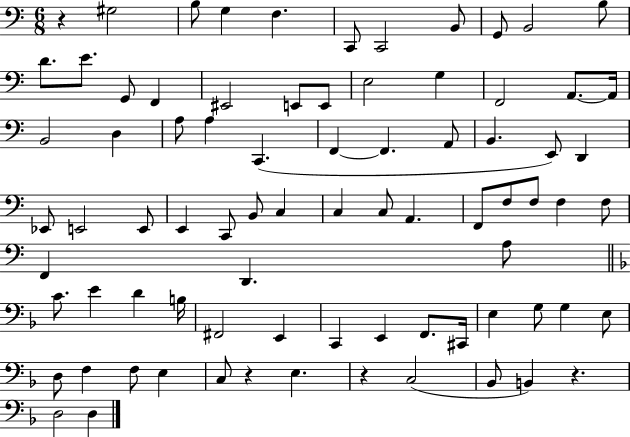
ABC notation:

X:1
T:
M:6/8
L:1/8
K:C clef=bass
z2 ^G,4 | B, G,2 F,3 | C,, C,,4 B,, | G,, B,,4 B, |
D3/2 E3/2 G,, F,,2 | ^E,,4 =E,, =E,, | E,4 G,2 | F,,4 A,,3/2- A,,/2 |
B,,4 D,2 | A, A,2 (C,,3 | F,,2- F,,3 A,, | B,,3 E,,) D,,2 |
_E,, =E,,4 =E,, | E,,2 C,, B,, C,2 | C,2 C, A,,3 | F,, F, F, F,2 F, |
F,,2 D,,3 A, ||
K:Dm clef=bass
C3/2 E2 D2 =B,/2 | ^F,,4 E,,2 | C,,2 E,,2 F,,3/2 ^C,,/2 | E,2 G, G,2 E, |
D, F,2 F, E,2 | C, z2 E,3 | z2 (C,4 | B,, =B,,2) z3 |
D,4 D,2 |]